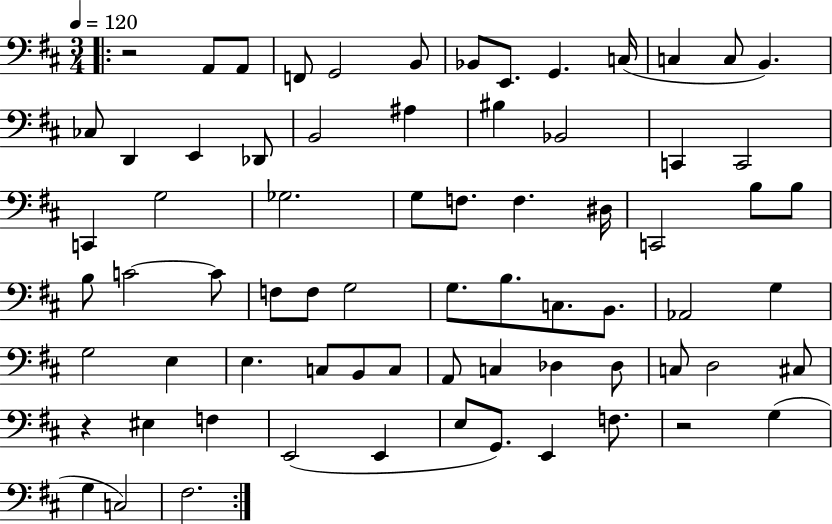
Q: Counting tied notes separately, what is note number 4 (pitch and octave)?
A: G2